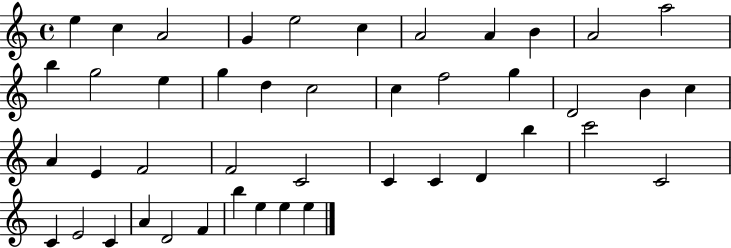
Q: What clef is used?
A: treble